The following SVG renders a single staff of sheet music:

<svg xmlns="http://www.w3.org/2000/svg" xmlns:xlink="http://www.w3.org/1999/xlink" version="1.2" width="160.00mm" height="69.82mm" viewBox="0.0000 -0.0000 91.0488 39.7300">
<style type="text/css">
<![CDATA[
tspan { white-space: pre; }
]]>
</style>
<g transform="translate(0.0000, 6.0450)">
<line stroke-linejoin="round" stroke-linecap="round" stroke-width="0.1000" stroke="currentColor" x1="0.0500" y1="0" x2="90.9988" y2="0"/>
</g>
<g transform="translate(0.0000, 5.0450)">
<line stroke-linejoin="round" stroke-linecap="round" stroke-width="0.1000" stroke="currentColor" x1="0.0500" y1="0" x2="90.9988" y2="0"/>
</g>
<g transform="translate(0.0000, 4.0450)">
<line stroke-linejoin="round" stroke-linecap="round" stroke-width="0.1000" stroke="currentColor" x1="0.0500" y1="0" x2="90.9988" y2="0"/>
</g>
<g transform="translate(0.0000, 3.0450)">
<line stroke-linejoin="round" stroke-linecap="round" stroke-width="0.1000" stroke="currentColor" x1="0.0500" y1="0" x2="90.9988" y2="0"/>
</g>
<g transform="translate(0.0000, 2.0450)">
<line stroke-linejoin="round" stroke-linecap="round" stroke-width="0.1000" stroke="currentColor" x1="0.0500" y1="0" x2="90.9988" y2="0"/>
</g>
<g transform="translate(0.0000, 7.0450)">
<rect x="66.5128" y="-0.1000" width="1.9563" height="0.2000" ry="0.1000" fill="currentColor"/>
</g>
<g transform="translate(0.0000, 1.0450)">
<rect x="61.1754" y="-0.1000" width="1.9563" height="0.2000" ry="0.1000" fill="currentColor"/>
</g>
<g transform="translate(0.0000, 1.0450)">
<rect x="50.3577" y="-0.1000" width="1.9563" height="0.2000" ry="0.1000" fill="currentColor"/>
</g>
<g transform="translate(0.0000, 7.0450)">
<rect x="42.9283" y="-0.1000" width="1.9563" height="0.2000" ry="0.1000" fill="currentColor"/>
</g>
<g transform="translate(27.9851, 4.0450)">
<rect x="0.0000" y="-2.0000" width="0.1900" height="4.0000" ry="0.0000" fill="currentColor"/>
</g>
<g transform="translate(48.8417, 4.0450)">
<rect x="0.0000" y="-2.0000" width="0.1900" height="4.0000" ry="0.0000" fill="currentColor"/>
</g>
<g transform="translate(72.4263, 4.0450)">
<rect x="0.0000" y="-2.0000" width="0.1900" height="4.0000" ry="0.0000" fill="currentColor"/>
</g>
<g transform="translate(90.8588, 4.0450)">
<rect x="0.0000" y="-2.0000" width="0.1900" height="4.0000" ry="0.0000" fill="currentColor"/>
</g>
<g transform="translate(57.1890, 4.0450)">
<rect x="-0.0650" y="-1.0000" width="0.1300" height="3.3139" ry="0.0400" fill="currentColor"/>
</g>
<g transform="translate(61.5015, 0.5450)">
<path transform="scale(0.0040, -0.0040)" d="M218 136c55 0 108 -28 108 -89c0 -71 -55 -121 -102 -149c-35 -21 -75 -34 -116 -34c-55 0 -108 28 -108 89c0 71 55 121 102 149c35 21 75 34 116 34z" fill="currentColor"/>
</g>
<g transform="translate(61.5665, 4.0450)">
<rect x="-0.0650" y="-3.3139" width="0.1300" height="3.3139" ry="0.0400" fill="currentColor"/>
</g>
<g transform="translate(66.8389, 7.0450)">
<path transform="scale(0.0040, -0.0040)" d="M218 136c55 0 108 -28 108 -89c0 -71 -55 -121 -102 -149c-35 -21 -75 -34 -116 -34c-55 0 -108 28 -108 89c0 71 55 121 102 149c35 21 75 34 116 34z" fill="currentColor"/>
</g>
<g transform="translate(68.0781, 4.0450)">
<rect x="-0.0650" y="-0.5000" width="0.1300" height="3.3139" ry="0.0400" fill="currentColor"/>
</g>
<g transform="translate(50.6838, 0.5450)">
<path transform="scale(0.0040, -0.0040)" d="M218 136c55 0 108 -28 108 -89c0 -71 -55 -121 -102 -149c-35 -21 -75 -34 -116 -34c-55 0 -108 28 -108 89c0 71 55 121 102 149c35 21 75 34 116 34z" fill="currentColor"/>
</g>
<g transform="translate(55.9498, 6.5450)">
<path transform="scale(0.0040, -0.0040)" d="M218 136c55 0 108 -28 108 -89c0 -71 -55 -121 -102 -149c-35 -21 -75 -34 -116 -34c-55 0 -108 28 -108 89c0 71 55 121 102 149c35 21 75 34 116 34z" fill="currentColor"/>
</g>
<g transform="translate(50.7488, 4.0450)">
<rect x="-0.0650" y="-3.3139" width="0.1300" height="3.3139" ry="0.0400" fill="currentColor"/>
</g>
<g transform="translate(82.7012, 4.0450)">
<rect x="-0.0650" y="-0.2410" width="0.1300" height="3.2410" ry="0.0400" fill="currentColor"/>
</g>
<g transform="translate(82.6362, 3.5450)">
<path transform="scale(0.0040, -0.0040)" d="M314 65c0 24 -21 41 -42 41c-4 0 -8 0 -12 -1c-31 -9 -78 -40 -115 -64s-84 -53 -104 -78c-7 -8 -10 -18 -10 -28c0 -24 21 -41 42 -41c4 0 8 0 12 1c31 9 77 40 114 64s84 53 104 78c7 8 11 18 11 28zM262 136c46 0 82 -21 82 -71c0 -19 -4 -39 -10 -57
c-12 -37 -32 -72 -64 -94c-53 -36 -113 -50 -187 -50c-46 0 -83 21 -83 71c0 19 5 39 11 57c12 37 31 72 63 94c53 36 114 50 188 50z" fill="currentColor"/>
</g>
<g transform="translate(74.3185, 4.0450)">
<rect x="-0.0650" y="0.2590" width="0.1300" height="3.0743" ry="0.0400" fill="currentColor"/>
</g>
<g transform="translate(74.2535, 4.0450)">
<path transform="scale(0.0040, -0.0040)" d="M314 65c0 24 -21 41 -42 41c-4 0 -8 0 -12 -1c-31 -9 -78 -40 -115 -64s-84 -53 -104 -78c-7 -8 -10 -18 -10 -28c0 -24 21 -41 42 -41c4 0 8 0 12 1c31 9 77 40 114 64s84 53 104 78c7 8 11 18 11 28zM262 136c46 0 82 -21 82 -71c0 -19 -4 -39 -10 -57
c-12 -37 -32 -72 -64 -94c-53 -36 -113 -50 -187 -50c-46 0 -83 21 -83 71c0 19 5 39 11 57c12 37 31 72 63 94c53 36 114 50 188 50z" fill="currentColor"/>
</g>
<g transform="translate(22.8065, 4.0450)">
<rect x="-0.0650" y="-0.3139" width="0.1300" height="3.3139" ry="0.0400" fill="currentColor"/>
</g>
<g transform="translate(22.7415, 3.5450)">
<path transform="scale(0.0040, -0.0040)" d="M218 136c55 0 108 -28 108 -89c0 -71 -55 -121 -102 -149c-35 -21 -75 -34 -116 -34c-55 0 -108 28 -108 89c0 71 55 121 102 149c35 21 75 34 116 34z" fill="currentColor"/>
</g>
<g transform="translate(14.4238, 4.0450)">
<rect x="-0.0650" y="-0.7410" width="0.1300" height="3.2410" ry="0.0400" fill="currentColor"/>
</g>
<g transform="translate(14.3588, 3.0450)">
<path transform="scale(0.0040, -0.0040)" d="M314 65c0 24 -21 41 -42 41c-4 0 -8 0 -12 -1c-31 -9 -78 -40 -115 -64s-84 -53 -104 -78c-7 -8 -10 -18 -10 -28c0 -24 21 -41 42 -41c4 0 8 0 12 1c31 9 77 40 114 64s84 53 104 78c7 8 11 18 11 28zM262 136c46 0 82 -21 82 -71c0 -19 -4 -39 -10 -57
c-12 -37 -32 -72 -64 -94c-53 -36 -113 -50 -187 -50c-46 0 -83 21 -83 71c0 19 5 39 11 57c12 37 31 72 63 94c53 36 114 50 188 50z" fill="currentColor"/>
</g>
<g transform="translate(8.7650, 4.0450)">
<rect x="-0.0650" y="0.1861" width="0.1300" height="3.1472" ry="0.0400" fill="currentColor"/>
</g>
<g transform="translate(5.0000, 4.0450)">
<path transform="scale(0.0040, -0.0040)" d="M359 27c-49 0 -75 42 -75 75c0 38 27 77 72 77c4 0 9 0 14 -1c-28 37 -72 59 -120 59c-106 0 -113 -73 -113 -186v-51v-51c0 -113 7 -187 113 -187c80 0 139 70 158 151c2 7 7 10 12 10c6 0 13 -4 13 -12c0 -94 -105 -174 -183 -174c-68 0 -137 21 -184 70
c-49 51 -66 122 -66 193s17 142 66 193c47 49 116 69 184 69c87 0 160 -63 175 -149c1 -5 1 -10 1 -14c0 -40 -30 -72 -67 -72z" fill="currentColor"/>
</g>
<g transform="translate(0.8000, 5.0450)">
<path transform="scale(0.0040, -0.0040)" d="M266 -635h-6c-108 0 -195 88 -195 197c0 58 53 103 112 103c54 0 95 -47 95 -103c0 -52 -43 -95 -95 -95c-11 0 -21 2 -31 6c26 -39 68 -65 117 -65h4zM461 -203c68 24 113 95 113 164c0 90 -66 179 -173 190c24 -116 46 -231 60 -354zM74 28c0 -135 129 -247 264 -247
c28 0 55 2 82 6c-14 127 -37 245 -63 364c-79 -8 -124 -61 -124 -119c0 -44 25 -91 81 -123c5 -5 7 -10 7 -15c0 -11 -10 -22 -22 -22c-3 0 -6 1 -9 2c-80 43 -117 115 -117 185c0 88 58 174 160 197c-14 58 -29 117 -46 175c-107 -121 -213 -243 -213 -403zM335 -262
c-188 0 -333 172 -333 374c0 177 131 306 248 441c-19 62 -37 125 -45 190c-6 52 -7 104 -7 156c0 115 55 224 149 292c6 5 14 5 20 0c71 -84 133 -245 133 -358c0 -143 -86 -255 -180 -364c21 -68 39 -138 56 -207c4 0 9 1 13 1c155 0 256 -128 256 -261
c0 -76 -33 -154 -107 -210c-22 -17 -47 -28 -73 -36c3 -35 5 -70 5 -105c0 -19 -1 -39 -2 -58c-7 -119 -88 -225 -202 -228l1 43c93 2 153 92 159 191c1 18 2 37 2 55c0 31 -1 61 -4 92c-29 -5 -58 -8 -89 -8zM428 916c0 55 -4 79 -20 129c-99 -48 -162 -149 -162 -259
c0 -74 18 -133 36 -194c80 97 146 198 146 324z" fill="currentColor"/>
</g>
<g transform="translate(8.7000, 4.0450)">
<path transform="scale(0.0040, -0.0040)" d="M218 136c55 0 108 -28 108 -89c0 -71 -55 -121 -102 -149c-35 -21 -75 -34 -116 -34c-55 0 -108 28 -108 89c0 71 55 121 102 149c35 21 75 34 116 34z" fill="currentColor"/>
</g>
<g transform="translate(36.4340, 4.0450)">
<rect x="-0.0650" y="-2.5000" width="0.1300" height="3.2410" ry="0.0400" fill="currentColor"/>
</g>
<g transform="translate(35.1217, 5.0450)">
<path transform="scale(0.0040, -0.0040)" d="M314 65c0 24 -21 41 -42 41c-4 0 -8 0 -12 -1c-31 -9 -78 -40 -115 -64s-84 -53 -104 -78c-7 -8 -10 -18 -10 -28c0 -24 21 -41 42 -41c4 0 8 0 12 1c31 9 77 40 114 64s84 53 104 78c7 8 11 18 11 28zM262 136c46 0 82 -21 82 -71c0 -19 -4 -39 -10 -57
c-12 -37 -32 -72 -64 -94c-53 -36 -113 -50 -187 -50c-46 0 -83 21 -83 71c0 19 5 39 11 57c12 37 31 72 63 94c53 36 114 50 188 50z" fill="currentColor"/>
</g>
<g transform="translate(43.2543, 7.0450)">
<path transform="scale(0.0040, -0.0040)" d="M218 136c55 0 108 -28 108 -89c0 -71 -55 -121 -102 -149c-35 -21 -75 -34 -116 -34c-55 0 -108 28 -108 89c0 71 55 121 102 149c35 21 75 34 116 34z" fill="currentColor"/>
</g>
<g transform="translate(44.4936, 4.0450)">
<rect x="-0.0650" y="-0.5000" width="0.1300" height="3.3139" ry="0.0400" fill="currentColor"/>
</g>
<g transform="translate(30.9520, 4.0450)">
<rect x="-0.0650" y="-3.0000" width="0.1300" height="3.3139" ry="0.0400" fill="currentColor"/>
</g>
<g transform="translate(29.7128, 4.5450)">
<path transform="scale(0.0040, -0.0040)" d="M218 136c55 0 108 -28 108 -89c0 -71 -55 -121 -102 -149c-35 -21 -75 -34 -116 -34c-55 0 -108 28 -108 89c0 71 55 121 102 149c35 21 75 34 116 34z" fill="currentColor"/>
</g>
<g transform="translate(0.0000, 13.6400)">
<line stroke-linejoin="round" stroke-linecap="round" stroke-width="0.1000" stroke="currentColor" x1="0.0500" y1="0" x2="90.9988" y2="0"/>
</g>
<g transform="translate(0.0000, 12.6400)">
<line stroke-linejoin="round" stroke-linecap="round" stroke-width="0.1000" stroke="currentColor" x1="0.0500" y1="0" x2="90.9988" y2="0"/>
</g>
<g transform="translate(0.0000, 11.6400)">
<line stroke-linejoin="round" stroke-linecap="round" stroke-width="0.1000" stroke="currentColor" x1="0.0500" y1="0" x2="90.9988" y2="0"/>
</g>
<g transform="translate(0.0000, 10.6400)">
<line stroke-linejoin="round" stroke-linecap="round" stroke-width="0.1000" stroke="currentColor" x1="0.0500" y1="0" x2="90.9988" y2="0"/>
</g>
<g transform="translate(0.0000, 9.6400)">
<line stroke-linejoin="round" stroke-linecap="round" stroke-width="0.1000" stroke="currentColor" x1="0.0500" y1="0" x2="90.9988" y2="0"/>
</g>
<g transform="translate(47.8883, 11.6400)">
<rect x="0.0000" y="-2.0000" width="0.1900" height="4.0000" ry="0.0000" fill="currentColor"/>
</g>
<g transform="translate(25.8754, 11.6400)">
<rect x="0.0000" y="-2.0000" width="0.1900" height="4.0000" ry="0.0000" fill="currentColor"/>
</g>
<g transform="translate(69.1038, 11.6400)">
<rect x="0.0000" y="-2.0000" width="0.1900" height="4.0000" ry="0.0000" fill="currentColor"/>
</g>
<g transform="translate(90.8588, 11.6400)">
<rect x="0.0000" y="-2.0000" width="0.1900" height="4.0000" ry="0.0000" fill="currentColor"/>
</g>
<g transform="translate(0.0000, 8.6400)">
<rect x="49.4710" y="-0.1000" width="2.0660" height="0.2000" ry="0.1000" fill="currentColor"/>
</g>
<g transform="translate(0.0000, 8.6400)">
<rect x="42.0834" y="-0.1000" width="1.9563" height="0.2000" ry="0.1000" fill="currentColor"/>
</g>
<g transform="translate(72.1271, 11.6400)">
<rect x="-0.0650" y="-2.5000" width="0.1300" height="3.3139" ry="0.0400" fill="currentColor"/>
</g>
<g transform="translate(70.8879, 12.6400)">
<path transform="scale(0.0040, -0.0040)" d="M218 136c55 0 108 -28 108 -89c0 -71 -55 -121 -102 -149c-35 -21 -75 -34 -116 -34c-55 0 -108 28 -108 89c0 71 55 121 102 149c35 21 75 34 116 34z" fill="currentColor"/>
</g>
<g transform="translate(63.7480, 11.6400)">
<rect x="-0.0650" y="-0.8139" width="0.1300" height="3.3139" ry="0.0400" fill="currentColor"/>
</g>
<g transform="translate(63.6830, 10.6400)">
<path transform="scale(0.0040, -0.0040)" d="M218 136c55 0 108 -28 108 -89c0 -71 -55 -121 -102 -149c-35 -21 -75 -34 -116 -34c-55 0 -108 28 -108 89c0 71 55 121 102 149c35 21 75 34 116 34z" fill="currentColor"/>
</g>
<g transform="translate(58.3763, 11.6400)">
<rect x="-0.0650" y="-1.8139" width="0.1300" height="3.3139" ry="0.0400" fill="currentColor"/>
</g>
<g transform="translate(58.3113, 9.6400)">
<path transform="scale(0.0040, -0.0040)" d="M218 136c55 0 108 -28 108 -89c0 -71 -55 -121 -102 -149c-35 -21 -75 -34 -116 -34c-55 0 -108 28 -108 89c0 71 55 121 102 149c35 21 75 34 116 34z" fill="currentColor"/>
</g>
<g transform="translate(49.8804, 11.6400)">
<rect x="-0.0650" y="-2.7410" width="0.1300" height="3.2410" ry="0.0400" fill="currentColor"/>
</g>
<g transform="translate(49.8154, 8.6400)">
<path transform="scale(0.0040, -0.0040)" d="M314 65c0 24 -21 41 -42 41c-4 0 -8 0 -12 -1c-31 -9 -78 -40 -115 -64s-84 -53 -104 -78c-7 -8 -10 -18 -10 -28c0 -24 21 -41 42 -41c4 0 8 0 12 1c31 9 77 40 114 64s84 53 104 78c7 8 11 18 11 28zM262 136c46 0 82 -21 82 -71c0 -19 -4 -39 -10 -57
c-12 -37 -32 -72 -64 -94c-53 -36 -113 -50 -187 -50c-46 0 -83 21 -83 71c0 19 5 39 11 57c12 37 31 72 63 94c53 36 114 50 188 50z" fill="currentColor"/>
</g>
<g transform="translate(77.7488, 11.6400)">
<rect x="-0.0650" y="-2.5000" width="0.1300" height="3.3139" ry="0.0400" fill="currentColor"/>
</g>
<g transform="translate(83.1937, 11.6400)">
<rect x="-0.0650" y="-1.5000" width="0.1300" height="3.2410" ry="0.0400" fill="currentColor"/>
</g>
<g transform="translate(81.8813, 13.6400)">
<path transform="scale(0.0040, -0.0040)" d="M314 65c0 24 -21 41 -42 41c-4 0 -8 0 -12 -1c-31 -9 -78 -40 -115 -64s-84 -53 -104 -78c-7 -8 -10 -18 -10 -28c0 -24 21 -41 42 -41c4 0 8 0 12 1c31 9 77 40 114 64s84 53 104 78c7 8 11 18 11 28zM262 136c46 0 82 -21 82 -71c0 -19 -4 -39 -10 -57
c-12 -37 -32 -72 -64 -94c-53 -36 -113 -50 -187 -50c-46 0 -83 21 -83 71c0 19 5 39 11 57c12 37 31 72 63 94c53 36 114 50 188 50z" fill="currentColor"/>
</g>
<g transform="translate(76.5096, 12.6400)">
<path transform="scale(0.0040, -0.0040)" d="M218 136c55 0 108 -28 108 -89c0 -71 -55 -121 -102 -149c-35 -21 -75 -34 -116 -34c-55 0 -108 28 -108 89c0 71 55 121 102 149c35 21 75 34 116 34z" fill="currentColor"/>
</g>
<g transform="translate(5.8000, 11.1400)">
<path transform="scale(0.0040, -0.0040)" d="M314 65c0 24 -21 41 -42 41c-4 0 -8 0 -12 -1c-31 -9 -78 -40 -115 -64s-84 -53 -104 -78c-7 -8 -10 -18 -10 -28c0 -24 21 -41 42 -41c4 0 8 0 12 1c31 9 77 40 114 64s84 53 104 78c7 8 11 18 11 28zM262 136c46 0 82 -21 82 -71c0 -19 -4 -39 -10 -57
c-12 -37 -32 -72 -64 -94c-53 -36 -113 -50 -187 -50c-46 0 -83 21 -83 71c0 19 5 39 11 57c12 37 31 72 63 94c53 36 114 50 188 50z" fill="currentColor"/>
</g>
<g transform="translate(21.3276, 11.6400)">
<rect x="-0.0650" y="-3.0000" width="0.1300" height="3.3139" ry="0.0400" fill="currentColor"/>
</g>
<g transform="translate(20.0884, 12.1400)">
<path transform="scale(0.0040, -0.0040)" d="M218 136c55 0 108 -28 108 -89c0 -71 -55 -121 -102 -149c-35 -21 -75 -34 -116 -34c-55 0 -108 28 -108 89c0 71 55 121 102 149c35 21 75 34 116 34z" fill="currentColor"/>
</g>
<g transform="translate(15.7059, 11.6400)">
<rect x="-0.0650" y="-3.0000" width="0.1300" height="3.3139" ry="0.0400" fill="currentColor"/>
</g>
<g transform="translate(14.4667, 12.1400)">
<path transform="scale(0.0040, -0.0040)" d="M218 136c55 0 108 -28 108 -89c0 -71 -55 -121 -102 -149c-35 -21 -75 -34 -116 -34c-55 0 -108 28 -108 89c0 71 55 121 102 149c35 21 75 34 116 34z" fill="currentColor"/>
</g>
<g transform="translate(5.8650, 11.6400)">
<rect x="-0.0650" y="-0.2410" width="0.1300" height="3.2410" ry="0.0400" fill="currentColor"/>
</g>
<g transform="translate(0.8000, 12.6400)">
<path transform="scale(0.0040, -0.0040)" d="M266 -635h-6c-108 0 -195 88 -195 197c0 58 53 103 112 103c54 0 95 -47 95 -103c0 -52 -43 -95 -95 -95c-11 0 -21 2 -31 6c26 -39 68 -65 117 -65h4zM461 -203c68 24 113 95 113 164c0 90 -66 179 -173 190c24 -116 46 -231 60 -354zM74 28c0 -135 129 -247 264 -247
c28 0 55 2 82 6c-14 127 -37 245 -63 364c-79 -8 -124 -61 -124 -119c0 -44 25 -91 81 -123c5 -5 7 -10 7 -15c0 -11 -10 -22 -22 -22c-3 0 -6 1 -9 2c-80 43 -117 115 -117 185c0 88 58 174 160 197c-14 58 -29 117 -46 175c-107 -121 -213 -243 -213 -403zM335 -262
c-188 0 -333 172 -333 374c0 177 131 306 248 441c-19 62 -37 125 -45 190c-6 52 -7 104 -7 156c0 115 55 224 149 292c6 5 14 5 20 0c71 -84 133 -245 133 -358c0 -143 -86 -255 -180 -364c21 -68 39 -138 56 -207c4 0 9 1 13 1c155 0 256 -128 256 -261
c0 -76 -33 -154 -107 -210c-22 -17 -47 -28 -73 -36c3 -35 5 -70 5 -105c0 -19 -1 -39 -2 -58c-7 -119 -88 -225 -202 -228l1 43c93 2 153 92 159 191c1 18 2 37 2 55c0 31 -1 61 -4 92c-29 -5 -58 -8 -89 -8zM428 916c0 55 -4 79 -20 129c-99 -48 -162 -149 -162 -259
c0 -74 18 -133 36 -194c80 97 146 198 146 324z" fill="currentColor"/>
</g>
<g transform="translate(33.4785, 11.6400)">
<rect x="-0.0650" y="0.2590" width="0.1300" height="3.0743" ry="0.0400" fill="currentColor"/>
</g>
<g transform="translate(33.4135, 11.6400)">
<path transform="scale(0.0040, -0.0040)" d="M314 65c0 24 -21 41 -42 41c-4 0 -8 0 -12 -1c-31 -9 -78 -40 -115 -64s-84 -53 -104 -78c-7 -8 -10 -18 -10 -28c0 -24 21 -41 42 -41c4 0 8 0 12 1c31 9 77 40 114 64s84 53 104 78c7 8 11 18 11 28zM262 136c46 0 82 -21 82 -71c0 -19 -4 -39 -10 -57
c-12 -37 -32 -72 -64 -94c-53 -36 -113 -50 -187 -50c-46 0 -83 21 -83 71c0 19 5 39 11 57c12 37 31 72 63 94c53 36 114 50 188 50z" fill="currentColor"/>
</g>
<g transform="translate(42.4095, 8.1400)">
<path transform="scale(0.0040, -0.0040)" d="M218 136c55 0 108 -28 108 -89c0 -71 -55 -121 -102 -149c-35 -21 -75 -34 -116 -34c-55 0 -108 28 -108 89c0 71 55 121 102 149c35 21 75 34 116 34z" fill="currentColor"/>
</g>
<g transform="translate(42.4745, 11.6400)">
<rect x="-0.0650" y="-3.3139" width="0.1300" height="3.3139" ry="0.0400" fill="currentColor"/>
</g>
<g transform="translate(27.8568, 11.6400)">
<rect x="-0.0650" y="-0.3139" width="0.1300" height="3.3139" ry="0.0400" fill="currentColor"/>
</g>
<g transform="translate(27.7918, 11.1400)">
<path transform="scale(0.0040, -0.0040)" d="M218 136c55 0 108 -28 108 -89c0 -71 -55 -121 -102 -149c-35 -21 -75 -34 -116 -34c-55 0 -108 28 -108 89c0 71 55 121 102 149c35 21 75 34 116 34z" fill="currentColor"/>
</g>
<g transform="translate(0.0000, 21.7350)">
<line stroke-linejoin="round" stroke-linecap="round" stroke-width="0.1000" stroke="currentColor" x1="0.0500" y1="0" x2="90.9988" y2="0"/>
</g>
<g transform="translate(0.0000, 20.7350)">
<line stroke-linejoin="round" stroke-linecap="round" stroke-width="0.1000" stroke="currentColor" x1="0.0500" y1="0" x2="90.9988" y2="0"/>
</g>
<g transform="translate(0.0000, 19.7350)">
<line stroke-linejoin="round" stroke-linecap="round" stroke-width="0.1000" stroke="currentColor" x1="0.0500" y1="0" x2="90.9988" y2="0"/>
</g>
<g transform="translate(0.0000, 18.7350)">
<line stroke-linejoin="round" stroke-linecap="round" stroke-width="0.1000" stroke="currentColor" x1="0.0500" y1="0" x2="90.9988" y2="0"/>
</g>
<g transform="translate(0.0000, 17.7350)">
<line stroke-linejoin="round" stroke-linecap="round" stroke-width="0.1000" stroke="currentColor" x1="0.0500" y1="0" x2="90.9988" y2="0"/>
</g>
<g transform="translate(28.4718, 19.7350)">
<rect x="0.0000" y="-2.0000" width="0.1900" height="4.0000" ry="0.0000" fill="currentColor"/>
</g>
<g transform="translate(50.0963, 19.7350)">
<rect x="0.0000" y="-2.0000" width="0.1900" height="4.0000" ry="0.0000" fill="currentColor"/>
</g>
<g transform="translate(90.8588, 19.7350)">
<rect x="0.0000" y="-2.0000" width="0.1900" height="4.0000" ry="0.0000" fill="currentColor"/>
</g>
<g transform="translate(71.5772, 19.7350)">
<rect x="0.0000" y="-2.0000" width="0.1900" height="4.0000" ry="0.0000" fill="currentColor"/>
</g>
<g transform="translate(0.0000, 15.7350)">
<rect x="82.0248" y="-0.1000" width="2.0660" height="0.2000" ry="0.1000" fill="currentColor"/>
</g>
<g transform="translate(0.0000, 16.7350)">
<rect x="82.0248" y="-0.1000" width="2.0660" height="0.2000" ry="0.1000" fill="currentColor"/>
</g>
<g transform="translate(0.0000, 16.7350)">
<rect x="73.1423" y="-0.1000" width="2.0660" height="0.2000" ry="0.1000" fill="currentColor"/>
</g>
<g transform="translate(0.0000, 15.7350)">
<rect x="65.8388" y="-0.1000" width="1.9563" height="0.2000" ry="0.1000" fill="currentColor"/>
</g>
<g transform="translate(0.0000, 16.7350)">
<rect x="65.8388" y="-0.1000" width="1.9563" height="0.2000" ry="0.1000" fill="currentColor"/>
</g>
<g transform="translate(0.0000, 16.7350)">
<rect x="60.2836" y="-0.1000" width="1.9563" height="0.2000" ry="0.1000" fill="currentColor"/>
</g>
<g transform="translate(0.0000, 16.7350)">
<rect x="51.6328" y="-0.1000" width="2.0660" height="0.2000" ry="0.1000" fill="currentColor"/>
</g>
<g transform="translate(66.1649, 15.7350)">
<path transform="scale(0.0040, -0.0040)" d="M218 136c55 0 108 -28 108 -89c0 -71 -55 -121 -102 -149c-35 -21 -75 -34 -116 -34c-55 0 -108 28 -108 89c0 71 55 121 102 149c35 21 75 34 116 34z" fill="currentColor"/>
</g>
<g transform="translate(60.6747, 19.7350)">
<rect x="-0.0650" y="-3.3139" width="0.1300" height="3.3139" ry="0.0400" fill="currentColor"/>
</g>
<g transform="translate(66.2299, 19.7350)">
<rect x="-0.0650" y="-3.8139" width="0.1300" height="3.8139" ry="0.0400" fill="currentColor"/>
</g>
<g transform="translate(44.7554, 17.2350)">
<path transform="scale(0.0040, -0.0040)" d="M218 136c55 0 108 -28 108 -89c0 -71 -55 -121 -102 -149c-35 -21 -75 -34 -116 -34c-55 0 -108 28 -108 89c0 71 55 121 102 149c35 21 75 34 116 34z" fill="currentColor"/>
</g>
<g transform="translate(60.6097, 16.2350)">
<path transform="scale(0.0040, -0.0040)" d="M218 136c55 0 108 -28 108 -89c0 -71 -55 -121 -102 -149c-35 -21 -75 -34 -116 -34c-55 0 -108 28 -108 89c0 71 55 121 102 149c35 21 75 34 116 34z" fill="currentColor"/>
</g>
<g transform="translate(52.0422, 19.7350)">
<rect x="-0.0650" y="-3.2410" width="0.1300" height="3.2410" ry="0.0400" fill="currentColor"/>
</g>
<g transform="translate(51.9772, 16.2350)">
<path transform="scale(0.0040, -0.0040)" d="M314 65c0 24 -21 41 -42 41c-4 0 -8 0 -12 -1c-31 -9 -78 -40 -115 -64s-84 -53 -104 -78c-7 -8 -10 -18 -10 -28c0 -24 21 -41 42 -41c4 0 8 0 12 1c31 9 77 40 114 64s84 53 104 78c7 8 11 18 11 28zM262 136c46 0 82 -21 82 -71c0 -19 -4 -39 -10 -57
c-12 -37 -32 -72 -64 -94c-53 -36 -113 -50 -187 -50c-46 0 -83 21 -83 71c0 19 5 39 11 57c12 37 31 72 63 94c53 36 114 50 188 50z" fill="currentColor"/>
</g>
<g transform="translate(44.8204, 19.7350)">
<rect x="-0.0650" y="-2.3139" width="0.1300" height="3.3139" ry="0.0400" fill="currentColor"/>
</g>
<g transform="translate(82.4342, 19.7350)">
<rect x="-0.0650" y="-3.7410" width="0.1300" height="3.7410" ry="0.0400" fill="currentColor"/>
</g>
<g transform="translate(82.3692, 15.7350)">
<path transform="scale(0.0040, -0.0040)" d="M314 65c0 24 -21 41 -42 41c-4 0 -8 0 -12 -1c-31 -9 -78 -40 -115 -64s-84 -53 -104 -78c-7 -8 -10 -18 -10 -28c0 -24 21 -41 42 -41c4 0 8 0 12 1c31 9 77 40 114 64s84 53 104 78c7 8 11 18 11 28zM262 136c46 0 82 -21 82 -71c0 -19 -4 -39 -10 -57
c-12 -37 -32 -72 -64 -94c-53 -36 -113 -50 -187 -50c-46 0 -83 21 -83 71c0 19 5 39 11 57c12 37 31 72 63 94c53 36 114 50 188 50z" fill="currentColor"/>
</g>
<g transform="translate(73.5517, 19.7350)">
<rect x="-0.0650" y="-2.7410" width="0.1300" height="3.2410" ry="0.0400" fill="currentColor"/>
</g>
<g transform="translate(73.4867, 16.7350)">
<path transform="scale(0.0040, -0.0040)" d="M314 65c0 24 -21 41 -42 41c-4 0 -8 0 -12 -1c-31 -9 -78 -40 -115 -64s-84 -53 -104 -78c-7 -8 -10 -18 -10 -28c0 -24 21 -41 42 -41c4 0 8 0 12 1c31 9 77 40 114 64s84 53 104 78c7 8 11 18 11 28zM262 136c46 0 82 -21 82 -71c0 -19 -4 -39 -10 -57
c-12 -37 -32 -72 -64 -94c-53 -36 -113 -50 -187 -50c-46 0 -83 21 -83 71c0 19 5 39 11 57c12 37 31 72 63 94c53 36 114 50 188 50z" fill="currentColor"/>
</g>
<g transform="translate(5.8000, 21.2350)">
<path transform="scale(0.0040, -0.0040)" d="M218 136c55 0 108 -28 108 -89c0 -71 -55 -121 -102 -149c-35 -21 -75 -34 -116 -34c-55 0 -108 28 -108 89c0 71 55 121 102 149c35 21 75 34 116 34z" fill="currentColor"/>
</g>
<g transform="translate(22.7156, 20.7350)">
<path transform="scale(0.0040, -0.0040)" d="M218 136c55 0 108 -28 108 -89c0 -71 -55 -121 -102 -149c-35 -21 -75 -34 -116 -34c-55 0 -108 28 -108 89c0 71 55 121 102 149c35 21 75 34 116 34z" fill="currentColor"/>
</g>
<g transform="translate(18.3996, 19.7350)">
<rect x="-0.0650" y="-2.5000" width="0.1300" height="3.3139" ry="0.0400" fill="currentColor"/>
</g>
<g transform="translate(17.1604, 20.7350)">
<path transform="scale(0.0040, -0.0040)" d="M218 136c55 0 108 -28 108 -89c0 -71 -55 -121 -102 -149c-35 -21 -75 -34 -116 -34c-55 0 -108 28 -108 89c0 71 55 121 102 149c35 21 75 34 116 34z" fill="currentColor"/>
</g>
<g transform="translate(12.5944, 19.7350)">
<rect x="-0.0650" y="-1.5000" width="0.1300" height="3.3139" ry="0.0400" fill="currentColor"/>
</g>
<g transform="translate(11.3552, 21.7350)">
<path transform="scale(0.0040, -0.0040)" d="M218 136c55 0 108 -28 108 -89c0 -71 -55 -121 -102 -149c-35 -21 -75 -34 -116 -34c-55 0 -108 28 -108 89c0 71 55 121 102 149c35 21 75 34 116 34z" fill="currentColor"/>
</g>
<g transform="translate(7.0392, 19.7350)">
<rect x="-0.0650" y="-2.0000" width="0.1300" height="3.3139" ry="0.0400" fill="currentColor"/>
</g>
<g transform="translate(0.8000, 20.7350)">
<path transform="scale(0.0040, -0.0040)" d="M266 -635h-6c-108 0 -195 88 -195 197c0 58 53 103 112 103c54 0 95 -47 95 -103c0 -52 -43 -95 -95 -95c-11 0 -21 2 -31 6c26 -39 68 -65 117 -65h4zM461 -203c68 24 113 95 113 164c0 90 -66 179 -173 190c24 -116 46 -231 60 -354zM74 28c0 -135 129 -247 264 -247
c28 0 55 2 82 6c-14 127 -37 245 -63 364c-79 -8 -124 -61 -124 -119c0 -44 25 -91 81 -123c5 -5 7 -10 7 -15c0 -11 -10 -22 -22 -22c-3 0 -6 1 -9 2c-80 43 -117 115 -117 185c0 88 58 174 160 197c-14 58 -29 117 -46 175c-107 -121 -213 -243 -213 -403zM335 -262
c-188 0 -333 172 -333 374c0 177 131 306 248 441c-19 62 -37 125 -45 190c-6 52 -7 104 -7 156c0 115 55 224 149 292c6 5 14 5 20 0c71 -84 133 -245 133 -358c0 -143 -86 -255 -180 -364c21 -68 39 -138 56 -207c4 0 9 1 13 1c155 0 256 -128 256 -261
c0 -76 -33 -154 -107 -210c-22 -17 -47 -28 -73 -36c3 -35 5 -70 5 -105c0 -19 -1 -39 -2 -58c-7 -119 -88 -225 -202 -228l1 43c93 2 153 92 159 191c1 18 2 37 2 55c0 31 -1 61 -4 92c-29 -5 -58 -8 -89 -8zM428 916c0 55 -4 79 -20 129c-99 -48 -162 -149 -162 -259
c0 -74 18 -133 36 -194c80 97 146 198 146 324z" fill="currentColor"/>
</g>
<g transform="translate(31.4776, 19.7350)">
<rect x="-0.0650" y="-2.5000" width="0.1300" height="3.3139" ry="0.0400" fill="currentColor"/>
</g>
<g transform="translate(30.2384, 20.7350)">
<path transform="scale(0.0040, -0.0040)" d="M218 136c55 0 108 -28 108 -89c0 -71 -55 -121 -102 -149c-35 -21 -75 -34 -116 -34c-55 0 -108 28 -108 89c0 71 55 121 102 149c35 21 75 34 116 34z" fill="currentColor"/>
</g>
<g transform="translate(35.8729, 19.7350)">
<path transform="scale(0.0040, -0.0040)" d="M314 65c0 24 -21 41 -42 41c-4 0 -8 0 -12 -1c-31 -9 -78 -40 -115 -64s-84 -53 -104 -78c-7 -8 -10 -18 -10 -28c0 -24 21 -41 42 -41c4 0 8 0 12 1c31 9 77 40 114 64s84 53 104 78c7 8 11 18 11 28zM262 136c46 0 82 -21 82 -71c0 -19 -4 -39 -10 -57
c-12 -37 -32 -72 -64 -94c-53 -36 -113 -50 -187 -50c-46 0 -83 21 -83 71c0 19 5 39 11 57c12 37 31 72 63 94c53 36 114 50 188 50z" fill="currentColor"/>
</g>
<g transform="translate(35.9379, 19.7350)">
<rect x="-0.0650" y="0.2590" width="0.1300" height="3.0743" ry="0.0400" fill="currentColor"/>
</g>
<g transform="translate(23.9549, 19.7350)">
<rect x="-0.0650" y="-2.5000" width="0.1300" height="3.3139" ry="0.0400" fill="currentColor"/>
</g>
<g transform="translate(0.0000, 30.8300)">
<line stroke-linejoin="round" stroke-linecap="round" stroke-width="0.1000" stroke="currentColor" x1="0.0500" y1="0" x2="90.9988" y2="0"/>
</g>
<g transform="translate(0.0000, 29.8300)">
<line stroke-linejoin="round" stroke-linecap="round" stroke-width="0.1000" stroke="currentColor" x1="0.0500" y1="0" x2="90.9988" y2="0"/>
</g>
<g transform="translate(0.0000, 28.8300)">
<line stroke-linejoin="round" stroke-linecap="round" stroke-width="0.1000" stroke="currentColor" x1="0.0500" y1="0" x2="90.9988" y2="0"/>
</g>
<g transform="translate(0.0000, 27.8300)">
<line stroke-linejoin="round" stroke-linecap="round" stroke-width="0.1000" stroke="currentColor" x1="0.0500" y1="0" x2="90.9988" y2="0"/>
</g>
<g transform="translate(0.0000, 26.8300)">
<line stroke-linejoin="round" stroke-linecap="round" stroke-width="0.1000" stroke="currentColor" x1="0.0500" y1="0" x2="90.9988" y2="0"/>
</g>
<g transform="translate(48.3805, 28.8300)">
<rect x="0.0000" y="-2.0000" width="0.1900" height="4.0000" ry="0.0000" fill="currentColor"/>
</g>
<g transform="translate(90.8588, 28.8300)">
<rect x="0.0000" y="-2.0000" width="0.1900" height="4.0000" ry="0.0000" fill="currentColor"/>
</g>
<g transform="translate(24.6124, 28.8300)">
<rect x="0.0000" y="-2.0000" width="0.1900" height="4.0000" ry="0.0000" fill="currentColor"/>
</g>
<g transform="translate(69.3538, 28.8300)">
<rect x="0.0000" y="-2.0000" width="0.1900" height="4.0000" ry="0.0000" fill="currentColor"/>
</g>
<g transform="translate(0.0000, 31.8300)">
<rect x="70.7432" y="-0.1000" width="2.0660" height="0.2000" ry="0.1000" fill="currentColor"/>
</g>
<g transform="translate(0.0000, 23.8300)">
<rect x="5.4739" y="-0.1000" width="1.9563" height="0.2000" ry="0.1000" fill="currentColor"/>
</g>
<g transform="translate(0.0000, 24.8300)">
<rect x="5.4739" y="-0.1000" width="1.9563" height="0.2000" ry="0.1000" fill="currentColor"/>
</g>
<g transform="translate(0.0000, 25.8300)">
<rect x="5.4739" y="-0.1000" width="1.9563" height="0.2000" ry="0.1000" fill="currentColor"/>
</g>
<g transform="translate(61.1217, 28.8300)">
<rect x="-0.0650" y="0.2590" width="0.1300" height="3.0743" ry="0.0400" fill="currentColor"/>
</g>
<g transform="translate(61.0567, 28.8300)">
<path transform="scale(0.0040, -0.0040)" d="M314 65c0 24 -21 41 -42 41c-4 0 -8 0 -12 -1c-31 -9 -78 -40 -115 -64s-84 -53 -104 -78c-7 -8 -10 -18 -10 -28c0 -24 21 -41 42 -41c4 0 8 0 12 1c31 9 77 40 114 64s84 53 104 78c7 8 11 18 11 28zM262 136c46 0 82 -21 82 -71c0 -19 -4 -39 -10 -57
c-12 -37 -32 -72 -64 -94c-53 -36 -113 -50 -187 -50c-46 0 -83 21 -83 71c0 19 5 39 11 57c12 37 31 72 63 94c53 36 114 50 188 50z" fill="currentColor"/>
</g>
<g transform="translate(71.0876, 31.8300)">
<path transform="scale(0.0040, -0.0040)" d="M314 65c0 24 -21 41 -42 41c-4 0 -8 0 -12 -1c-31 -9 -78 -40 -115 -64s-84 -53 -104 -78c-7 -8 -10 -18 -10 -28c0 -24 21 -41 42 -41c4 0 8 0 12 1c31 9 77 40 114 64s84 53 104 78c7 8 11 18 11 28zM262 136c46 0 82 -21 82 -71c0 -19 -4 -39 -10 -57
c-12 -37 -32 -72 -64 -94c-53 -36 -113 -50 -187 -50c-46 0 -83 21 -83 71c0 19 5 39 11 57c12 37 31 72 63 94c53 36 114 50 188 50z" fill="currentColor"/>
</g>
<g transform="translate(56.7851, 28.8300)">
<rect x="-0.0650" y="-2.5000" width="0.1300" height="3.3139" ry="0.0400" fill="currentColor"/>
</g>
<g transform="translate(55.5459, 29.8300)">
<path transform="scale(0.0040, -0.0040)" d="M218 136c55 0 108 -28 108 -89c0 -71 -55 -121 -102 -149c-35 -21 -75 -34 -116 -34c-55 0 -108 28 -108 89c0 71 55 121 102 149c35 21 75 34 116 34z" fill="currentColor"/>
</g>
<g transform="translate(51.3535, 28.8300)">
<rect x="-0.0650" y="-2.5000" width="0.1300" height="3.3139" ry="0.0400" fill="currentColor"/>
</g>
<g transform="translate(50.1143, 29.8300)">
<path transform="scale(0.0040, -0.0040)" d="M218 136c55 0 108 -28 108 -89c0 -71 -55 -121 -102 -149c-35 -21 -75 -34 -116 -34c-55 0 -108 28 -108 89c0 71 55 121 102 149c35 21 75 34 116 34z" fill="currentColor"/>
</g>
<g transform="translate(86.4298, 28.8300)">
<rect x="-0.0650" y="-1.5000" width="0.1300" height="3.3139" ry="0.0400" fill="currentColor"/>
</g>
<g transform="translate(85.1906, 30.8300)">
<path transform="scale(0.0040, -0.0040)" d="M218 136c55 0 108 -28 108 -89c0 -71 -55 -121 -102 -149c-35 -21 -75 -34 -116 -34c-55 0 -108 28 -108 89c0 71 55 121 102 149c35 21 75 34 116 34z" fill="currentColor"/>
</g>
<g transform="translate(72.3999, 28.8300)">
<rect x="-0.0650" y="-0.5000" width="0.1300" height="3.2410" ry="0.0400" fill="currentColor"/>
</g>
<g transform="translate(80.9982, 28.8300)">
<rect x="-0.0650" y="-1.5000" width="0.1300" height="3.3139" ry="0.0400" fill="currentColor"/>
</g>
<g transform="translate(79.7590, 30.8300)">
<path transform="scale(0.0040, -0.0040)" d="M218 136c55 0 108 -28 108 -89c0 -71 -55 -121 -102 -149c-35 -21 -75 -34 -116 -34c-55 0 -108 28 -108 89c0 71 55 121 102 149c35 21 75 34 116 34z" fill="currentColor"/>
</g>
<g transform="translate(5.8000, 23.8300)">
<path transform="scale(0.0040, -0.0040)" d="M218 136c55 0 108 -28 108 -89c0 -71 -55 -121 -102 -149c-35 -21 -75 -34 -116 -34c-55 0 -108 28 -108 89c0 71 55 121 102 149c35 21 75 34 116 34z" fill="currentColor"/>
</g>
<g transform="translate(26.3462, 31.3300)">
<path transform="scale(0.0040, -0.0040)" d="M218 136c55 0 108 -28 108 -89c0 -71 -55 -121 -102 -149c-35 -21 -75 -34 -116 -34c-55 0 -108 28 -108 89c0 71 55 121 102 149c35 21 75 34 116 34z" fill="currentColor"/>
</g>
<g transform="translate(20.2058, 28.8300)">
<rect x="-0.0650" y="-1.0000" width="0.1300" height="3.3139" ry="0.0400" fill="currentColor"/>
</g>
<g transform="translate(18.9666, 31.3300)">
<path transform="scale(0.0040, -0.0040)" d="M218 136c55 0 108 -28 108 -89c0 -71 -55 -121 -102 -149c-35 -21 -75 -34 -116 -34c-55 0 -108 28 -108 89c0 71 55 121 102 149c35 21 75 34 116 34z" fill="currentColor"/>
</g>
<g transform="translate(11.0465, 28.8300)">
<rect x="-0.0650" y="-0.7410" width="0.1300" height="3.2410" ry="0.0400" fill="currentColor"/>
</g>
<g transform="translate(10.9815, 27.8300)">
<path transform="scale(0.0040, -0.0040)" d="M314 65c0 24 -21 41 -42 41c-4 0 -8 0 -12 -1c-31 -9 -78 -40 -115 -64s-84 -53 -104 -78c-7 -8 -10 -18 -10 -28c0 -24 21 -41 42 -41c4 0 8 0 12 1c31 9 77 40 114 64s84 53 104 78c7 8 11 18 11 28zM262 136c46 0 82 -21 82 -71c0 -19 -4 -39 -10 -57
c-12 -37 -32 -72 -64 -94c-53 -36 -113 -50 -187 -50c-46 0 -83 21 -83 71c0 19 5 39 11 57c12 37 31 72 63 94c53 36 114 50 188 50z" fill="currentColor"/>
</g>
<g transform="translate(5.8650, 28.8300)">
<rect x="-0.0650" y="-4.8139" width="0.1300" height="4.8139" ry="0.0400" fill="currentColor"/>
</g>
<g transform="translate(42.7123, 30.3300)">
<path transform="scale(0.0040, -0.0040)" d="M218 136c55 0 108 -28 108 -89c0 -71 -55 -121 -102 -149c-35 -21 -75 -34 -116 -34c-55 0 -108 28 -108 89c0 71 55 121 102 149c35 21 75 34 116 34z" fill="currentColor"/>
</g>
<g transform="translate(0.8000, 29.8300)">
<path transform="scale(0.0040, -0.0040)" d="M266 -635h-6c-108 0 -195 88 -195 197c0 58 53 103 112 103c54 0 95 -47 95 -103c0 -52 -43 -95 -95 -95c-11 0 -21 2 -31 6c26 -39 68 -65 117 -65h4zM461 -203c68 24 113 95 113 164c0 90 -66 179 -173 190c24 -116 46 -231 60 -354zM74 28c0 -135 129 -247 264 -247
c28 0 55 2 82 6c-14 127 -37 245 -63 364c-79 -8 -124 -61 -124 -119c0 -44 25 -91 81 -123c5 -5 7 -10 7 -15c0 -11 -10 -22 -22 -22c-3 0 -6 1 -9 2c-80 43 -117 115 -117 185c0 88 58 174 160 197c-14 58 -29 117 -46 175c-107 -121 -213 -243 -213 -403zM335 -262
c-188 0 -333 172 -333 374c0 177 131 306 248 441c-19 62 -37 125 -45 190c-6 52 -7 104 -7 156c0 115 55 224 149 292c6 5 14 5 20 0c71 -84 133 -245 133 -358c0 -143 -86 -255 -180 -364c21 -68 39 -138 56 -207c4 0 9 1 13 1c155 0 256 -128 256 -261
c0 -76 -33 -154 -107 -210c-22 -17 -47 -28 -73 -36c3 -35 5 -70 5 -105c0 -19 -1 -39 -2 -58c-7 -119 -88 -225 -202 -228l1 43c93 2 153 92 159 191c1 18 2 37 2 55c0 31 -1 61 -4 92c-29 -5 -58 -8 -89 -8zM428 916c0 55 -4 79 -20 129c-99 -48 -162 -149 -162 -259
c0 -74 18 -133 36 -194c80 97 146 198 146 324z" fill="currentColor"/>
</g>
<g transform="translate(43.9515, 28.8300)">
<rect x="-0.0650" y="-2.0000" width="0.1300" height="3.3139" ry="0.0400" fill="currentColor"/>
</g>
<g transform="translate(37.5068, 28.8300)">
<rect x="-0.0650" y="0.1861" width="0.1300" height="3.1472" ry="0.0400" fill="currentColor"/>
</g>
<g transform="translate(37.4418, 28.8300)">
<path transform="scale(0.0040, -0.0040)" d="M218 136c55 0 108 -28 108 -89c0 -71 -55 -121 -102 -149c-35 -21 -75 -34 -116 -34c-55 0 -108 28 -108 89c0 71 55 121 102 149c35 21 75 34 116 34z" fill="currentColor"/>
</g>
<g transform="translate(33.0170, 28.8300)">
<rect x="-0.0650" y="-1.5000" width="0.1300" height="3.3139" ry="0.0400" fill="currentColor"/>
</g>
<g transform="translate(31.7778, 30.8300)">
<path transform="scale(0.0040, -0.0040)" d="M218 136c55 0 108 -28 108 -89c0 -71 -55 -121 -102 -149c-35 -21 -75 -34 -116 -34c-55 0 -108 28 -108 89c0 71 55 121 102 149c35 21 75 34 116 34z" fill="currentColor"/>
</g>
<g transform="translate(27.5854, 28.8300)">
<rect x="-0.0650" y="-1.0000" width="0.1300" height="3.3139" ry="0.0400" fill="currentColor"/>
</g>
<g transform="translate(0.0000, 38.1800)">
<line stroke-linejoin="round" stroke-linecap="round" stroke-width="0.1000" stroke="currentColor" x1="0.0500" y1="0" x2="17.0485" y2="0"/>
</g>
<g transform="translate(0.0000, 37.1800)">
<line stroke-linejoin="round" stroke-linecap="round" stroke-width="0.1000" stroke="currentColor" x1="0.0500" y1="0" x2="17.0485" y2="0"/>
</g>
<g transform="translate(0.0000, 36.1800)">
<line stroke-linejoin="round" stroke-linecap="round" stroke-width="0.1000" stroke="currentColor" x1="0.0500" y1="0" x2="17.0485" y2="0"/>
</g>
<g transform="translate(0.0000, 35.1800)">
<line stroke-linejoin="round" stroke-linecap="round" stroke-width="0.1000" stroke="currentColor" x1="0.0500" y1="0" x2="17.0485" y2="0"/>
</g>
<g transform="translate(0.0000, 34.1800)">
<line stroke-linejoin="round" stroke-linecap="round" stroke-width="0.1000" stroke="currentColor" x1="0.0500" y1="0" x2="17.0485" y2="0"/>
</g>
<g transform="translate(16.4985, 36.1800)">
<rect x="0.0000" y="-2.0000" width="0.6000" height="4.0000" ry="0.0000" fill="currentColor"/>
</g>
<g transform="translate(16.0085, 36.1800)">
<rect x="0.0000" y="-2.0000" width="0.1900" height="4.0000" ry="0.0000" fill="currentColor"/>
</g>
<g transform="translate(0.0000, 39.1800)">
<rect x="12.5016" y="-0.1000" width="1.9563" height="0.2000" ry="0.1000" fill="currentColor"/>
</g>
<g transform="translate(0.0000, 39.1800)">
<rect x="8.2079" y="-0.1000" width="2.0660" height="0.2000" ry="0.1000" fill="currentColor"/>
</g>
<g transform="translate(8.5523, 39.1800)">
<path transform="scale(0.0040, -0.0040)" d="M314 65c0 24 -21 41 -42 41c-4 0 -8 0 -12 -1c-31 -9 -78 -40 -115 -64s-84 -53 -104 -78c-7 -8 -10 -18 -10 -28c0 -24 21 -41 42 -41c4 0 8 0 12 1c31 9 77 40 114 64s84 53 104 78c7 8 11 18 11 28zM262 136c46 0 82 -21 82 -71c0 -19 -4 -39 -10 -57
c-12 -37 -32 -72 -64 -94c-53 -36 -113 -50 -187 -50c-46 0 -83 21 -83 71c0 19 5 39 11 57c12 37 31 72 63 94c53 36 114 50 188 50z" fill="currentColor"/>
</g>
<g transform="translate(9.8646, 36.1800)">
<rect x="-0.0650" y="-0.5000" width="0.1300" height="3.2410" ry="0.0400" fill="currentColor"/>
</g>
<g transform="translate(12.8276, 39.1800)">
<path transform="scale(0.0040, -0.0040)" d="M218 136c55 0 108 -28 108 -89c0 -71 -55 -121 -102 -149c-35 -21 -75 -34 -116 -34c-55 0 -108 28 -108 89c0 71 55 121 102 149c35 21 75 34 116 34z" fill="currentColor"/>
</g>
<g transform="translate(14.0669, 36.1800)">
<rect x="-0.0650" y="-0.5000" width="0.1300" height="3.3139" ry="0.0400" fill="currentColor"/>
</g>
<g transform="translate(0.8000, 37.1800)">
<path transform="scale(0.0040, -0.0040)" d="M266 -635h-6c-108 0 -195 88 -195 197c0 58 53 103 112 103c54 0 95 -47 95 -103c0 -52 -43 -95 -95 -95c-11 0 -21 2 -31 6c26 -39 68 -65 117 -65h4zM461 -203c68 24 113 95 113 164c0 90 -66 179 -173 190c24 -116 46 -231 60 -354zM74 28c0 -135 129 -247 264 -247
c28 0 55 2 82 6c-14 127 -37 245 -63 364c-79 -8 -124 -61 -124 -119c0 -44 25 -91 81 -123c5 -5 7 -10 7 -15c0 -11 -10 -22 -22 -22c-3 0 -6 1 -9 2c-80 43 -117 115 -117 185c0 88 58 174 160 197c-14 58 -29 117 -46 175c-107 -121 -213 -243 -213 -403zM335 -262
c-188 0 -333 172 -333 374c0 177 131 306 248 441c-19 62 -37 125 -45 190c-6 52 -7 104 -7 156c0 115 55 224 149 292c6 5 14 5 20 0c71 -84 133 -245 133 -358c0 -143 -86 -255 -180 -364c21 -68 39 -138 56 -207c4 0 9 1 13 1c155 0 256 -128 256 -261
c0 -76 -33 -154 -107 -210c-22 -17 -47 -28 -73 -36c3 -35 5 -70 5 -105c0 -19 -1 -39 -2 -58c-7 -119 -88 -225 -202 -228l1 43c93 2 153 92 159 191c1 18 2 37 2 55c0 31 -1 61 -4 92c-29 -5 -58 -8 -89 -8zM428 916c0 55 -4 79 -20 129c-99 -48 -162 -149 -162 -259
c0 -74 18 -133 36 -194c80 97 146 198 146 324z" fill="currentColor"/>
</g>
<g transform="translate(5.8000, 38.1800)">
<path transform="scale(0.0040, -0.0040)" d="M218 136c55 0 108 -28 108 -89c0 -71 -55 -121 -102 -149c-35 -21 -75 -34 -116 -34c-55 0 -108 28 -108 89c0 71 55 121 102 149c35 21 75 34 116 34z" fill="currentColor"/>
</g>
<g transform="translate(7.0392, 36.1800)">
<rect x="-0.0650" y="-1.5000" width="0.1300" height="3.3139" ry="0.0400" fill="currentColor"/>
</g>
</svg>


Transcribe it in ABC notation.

X:1
T:
M:C
L:1/8
K:C
B2 d4 c2 | A2 G4 C2 | b2 D2 b2 C2 | B4 c4 |
c4 A2 A2 | c2 B4 b2 | a4 f2 d2 | G2 G2 E4 |
F2 E2 G2 G2 | G2 B4 g2 | b4 b2 c'2 | a4 c'4 |
e'2 d4 D2 | D2 E2 B2 F2 | G2 G2 B4 | C4 E2 E2 |
E2 C4 C2 |]